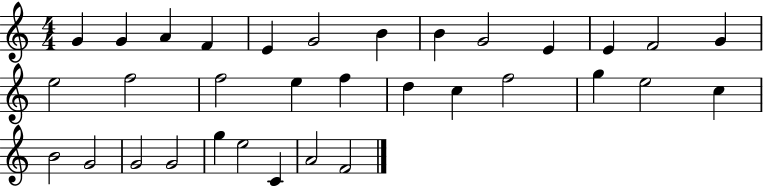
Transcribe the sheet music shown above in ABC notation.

X:1
T:
M:4/4
L:1/8
K:C
G2 G2 A2 F2 | E2 G4 B2 | B2 G4 E2 | E2 F4 G2 |
e4 f4 | f4 e2 f2 | d2 c2 f4 | g2 e4 c2 |
B4 G4 | G4 G4 | g2 e4 C2 | A4 F4 |]